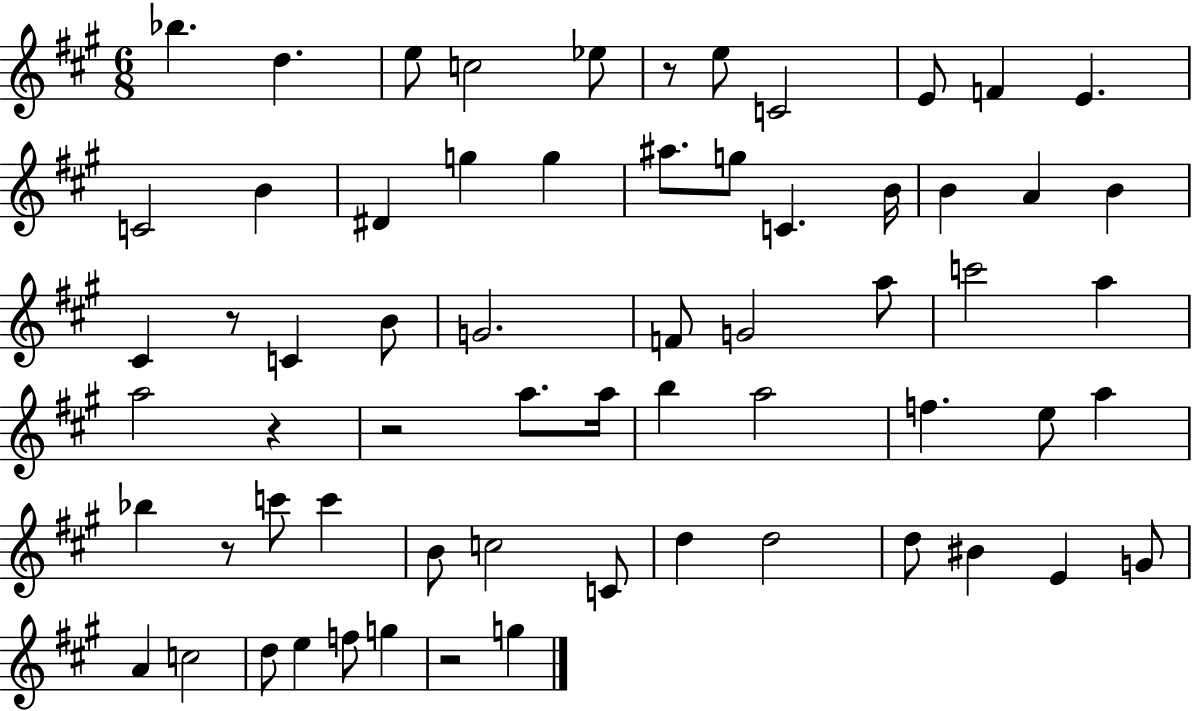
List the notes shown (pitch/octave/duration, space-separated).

Bb5/q. D5/q. E5/e C5/h Eb5/e R/e E5/e C4/h E4/e F4/q E4/q. C4/h B4/q D#4/q G5/q G5/q A#5/e. G5/e C4/q. B4/s B4/q A4/q B4/q C#4/q R/e C4/q B4/e G4/h. F4/e G4/h A5/e C6/h A5/q A5/h R/q R/h A5/e. A5/s B5/q A5/h F5/q. E5/e A5/q Bb5/q R/e C6/e C6/q B4/e C5/h C4/e D5/q D5/h D5/e B#4/q E4/q G4/e A4/q C5/h D5/e E5/q F5/e G5/q R/h G5/q